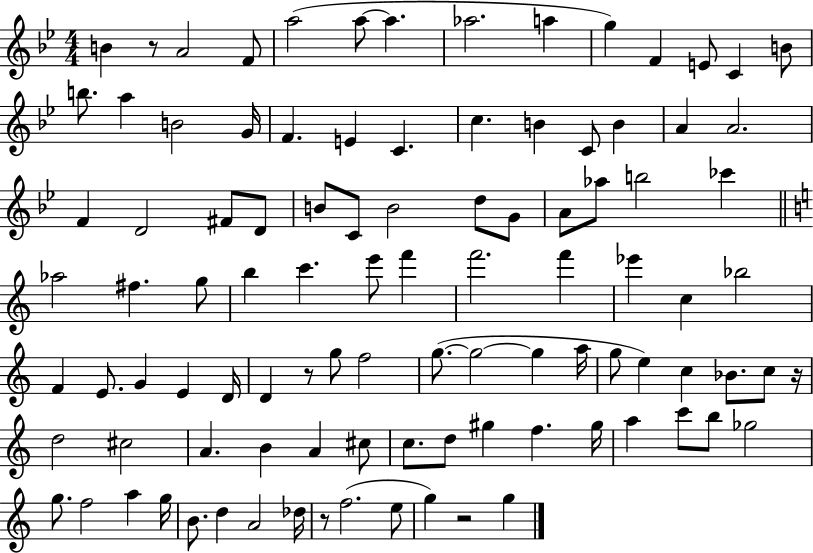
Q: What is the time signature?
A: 4/4